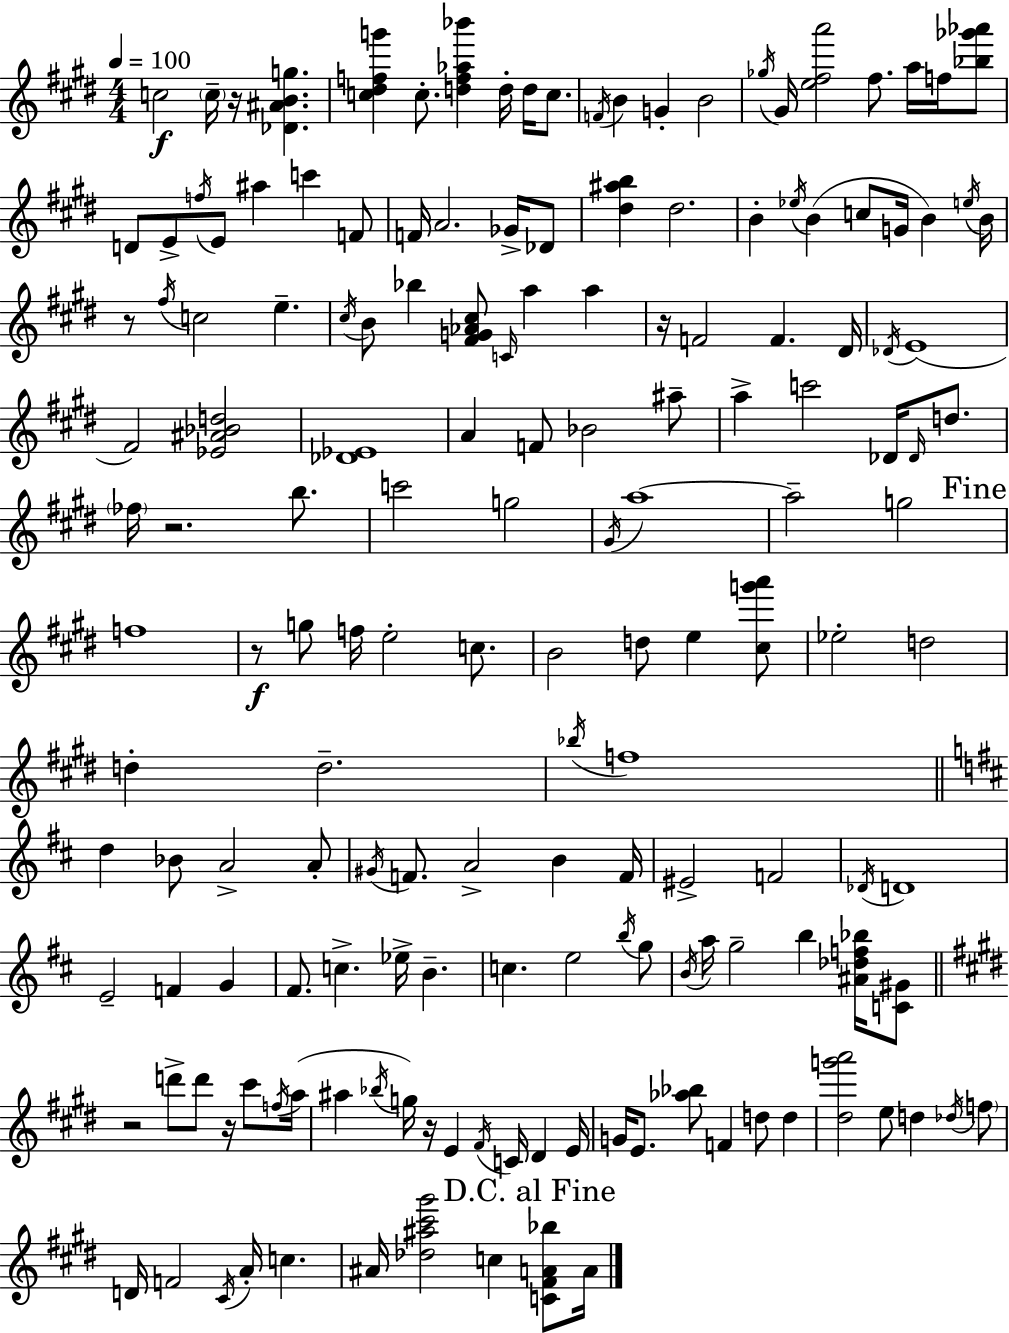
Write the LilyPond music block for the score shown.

{
  \clef treble
  \numericTimeSignature
  \time 4/4
  \key e \major
  \tempo 4 = 100
  c''2\f \parenthesize c''16-- r16 <des' ais' b' g''>4. | <c'' dis'' f'' g'''>4 c''8.-. <d'' f'' aes'' bes'''>4 d''16-. d''16 c''8. | \acciaccatura { f'16 } b'4 g'4-. b'2 | \acciaccatura { ges''16 } gis'16 <e'' fis'' a'''>2 fis''8. a''16 f''16 <bes'' ges''' aes'''>8 | \break d'8 e'8-> \acciaccatura { f''16 } e'8 ais''4 c'''4 f'8 | f'16 a'2. ges'16-> des'8 | <dis'' ais'' b''>4 dis''2. | b'4-. \acciaccatura { ees''16 } b'4( c''8 g'16 b'4) \acciaccatura { e''16 } b'16 | \break r8 \acciaccatura { fis''16 } c''2 e''4.-- | \acciaccatura { cis''16 } b'8 bes''4 <fis' g' aes' cis''>8 \grace { c'16 } a''4 a''4 | r16 f'2 f'4. dis'16 | \acciaccatura { des'16 }( e'1 | \break fis'2) <ees' ais' bes' d''>2 | <des' ees'>1 | a'4 f'8 bes'2 ais''8-- | a''4-> c'''2 des'16 \grace { des'16 } d''8. | \break \parenthesize fes''16 r2. b''8. | c'''2 g''2 | \acciaccatura { gis'16 } a''1~ | a''2-- g''2 | \break \once \override Score.RehearsalMark.break-visibility = #begin-of-line-invisible \once \override Score.RehearsalMark.self-alignment-X = #RIGHT \mark "Fine" f''1 | r8\f g''8 f''16 e''2-. c''8. | b'2 d''8 e''4 <cis'' g''' a'''>8 | ees''2-. d''2 | \break d''4-. d''2.-- | \acciaccatura { bes''16 } f''1 | \bar "||" \break \key b \minor d''4 bes'8 a'2-> a'8-. | \acciaccatura { gis'16 } f'8. a'2-> b'4 f'16 | eis'2-> f'2 | \acciaccatura { des'16 } d'1 | \break e'2-- f'4 g'4 | fis'8. c''4.-> ees''16-> b'4.-- | c''4. e''2 \acciaccatura { b''16 } g''8 | \acciaccatura { b'16 } a''16 g''2-- b''4 <ais' des'' f'' bes''>16 <c' gis'>8 | \break \bar "||" \break \key e \major r2 d'''8-> d'''8 r16 cis'''8 \acciaccatura { f''16 } a''16( | ais''4 \acciaccatura { bes''16 }) g''16 r16 e'4 \acciaccatura { fis'16 } c'16 dis'4 e'16 | g'16 e'8. <aes'' bes''>8 f'4 d''8 d''4 | <dis'' g''' a'''>2 e''8 d''4 \acciaccatura { des''16 } \parenthesize f''8 | \break d'16 f'2 \acciaccatura { cis'16 } a'16-. c''4. | ais'16 <des'' ais'' cis''' gis'''>2 c''4 <c' fis' a' bes''>8 a'16 | \once \override Score.RehearsalMark.break-visibility = #begin-of-line-invisible \once \override Score.RehearsalMark.self-alignment-X = #RIGHT \mark "D.C. al Fine" \bar "|."
}